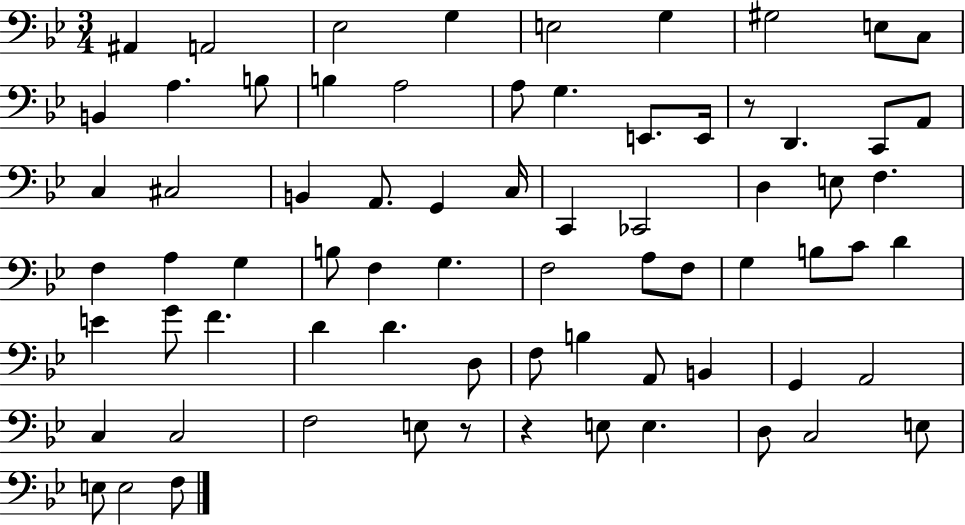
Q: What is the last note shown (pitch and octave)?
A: F3